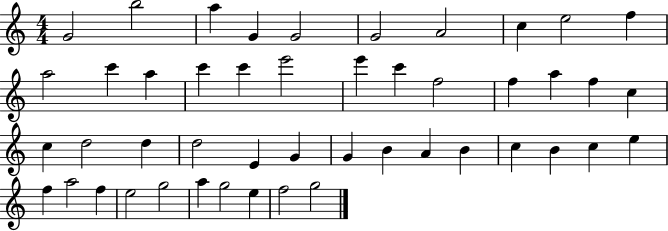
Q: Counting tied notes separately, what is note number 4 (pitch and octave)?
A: G4